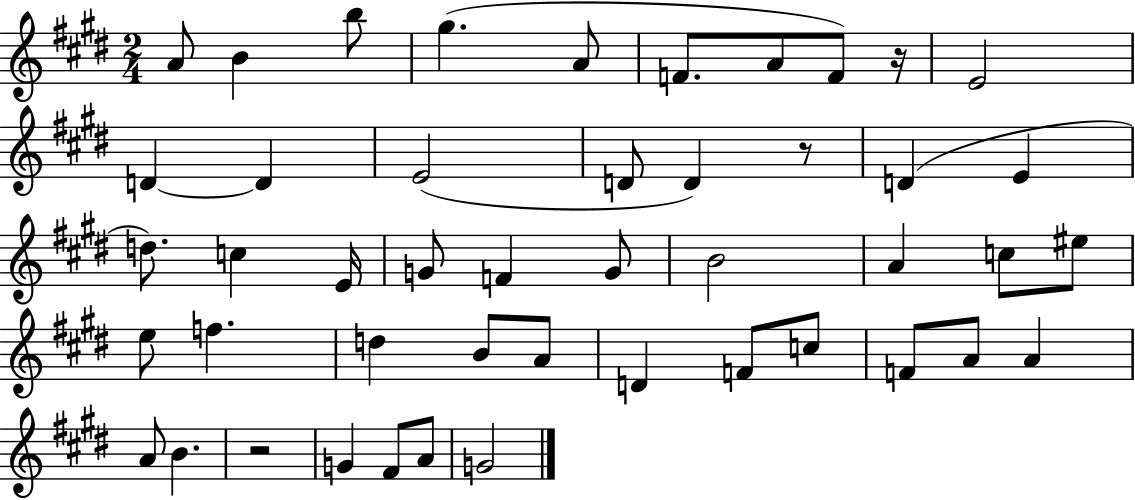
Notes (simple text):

A4/e B4/q B5/e G#5/q. A4/e F4/e. A4/e F4/e R/s E4/h D4/q D4/q E4/h D4/e D4/q R/e D4/q E4/q D5/e. C5/q E4/s G4/e F4/q G4/e B4/h A4/q C5/e E#5/e E5/e F5/q. D5/q B4/e A4/e D4/q F4/e C5/e F4/e A4/e A4/q A4/e B4/q. R/h G4/q F#4/e A4/e G4/h